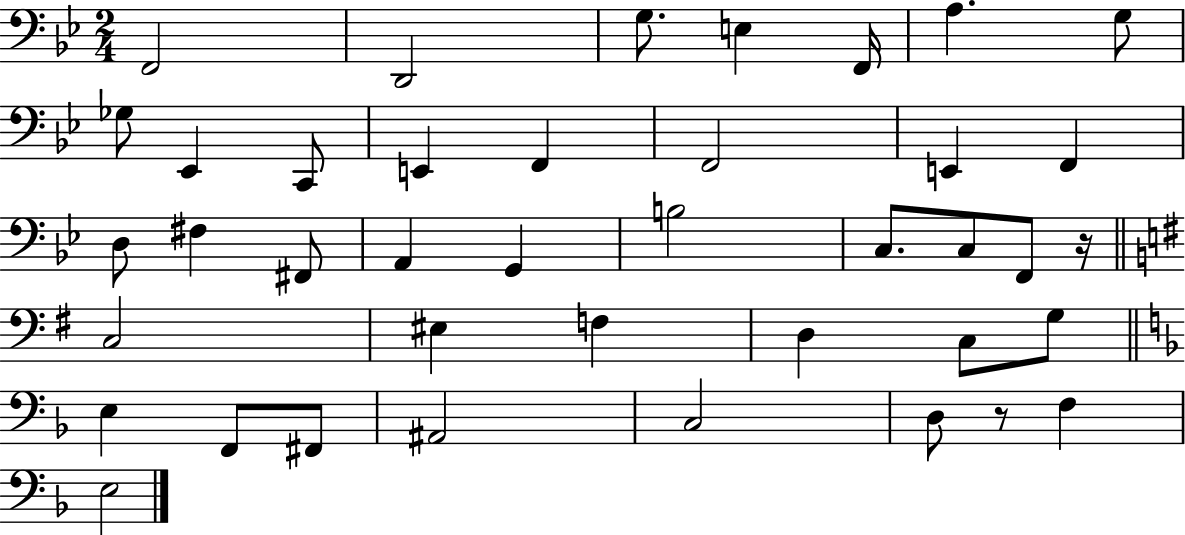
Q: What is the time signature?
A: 2/4